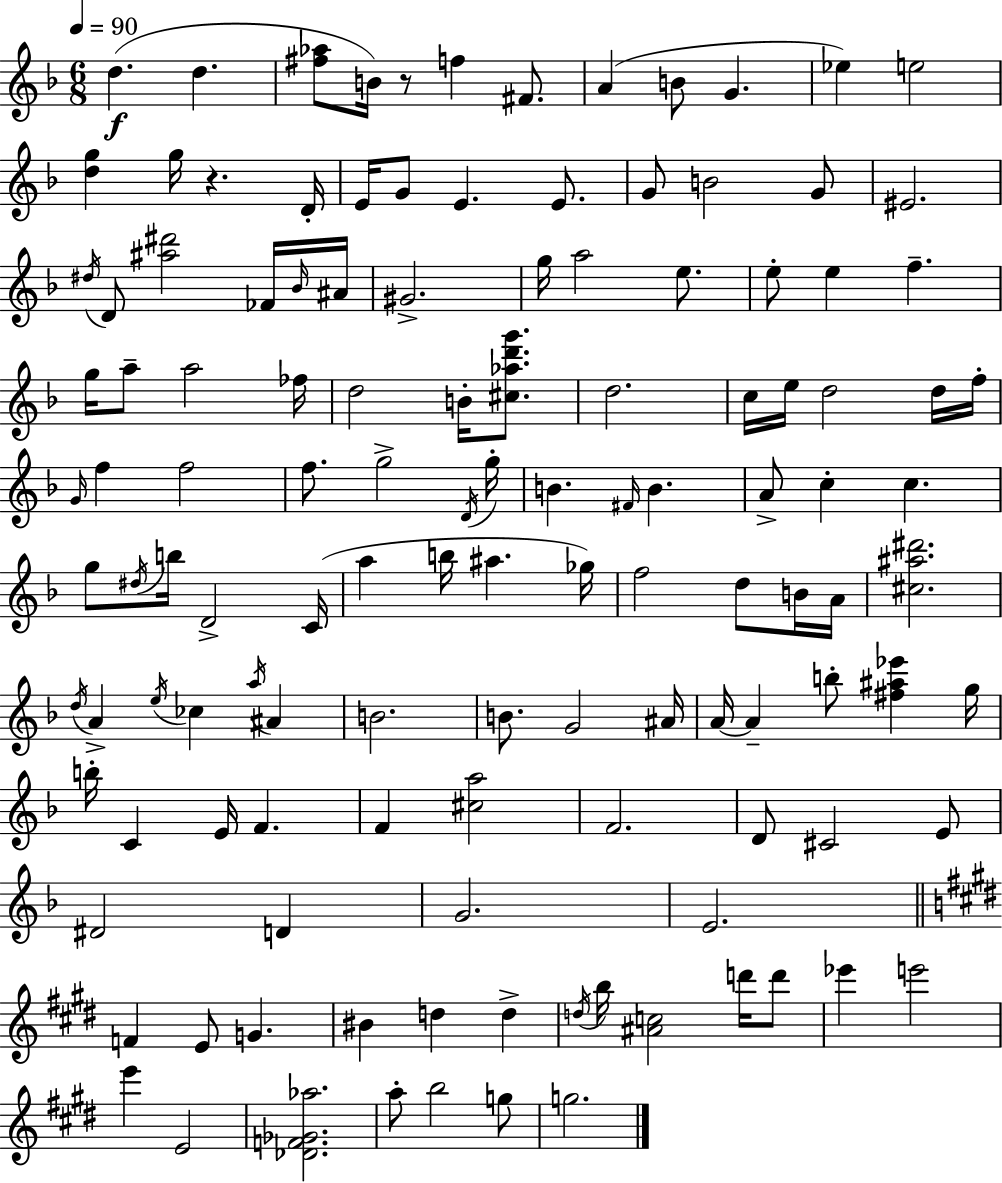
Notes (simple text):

D5/q. D5/q. [F#5,Ab5]/e B4/s R/e F5/q F#4/e. A4/q B4/e G4/q. Eb5/q E5/h [D5,G5]/q G5/s R/q. D4/s E4/s G4/e E4/q. E4/e. G4/e B4/h G4/e E#4/h. {D#5/s} D4/e [A#5,D#6]/h Fb4/s {Bb4/s} A#4/s G#4/h. G5/s A5/h E5/e. E5/e E5/q F5/q. G5/s A5/e A5/h Fb5/s D5/h B4/s [C#5,Ab5,D6,G6]/e. D5/h. C5/s E5/s D5/h D5/s F5/s {G4/s} F5/q F5/h F5/e. G5/h {D4/s} G5/s B4/q. {F#4/s} B4/q. A4/e C5/q C5/q. G5/e {D#5/s} B5/s D4/h C4/s A5/q B5/s A#5/q. Gb5/s F5/h D5/e B4/s A4/s [C#5,A#5,D#6]/h. {D5/s} A4/q {E5/s} Cb5/q {A5/s} A#4/q B4/h. B4/e. G4/h A#4/s A4/s A4/q B5/e [F#5,A#5,Eb6]/q G5/s B5/s C4/q E4/s F4/q. F4/q [C#5,A5]/h F4/h. D4/e C#4/h E4/e D#4/h D4/q G4/h. E4/h. F4/q E4/e G4/q. B#4/q D5/q D5/q {D5/s} B5/s [A#4,C5]/h D6/s D6/e Eb6/q E6/h E6/q E4/h [Db4,F4,Gb4,Ab5]/h. A5/e B5/h G5/e G5/h.